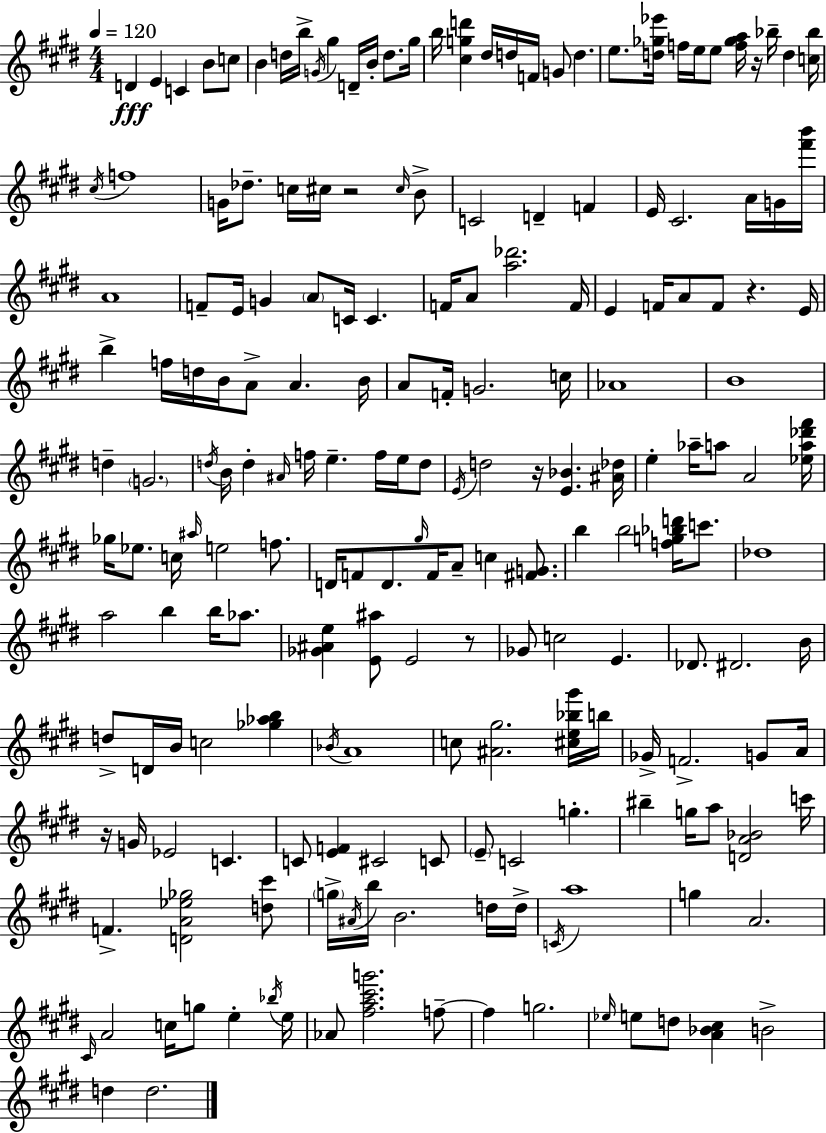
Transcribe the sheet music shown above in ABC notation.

X:1
T:
M:4/4
L:1/8
Q:1/4=120
K:E
!fff!=D2 E2 =C2 B =c | B2 =d/2 !accent!b/2 {/=G/2} ^g2 !tenuto!=D/2 .B/2 =d3/2 ^g/2 | b/2 [c=g=d']2 ^d/2 =d/2 =F/2 =G =d3 | e3/2 [=d_g_e']/2 =f/2 =e/2 =e [=f_ga]/2 z/2 !tenuto!_b/2 =d2 [=c_b]/2 |
{/c/2} =f8 | =G/2 !tenuto!_d3/2 =c/2 ^c/2 z4 {^c/2} !accent!B | =C4 !tenuto!=D2 =F2 | E/2 C6 A/2 =G/2 [f'b']/2 |
A8 | !tenuto!=F E/2 =G2 A =C/2 =C3 | =F/2 A [a_d']6 =F/2 | E2 =F/2 A =F z3 E/2 |
!accent!b2 =f/2 =d/2 B/2 !accent!A A3 B/2 | A .=F/2 =G6 =c/2 | _A8 | B8 |
!tenuto!=d2 =G6 | {/=d/2} B/2 .=d2 {^A/2} =f/2 !tenuto!e3 =f/2 e/2 =d | {/E/2} =d4 z/2 [E_B]3 [^A_d]/2 | .e2 !tenuto!_a/2 =a =A4 [_e=a_d'f']/2 |
_g/2 _e3/2 =c/2 {^a/2} =e4 =f3/2 | =D/2 =F =D3/2 {g/2} =F/2 !tenuto!A =c2 [^F=G]3/2 | b2 b4 [=f=g_b=d']/2 =c'3/2 | _d8 |
a4 b2 b/2 _a3/2 | [_G^Ae]2 [E^a] E4 z | _G =c4 E3 | _D3/2 ^D6 B/2 |
!accent!=d =D/2 B/2 =c4 [_g_ab]2 | {/_B/2} A8 | =c [^Ag]6 [^ce_bg']/2 =b/2 | !accent!_G/2 !accent!=F6 =G A/2 |
z/2 =G/2 _E4 =C3 | =C [E=F]2 ^C4 =C | !tenuto!E =C4 .=g3 | !tenuto!^b2 =g/2 a [=DA_B]4 =c'/2 |
!accent!=F3 [=DA_e_g]4 [=dc'] | !accent!=g/2 {/^A/2} b/2 B6 =d/2 !accent!=d/2 | {/=C/2} a8 | =g2 A6 |
{C/2} A4 =c/2 =g .e2 {/_b/2} e/2 | _A [f=ac'=g']6 !tenuto!=f- | =f2 =g6 | {_e/2} =e =d [A_Bc]2 !accent!=B4 |
=d2 =d6 |]